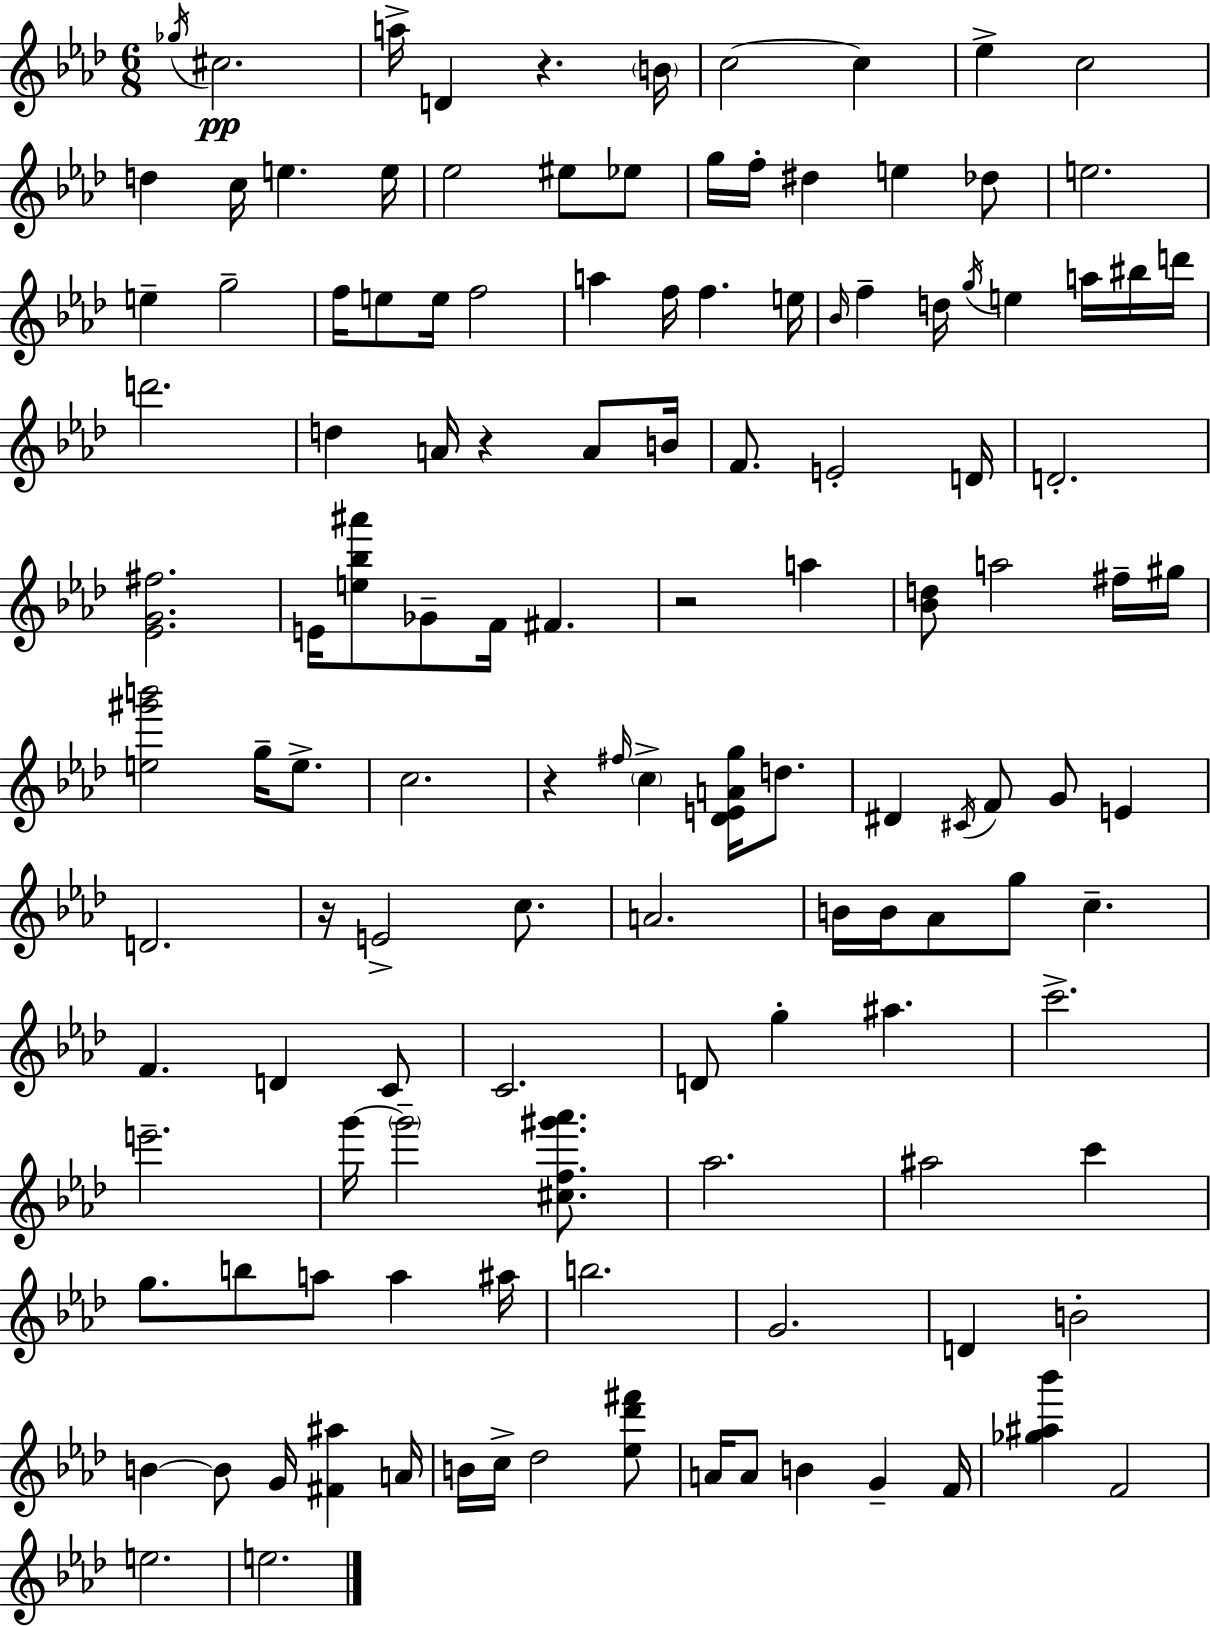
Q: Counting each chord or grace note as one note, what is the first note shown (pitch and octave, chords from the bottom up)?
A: Gb5